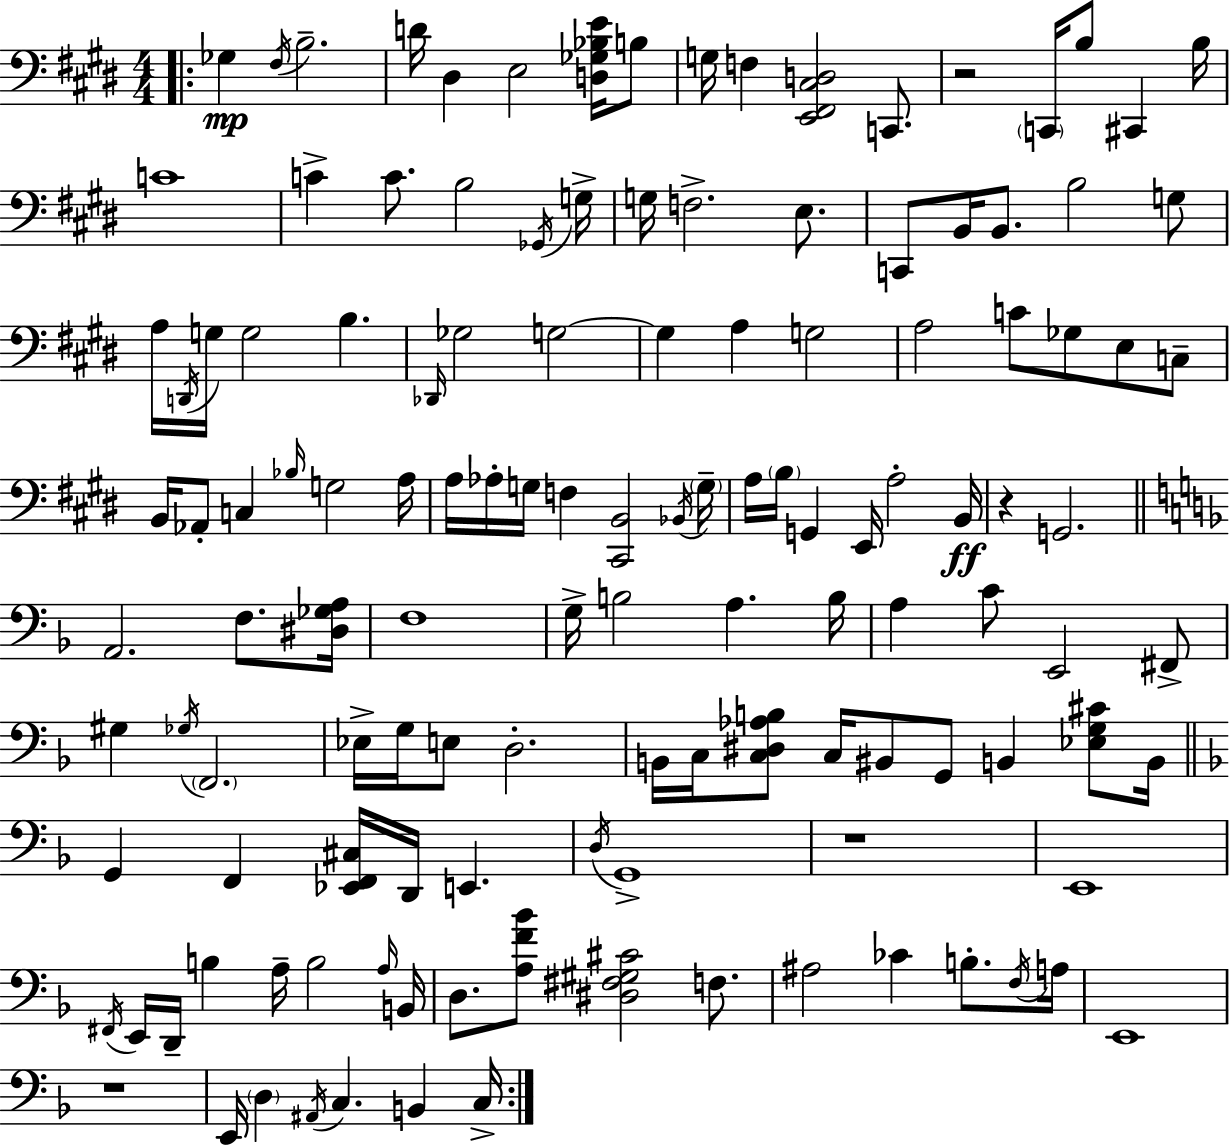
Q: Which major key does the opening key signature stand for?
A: E major